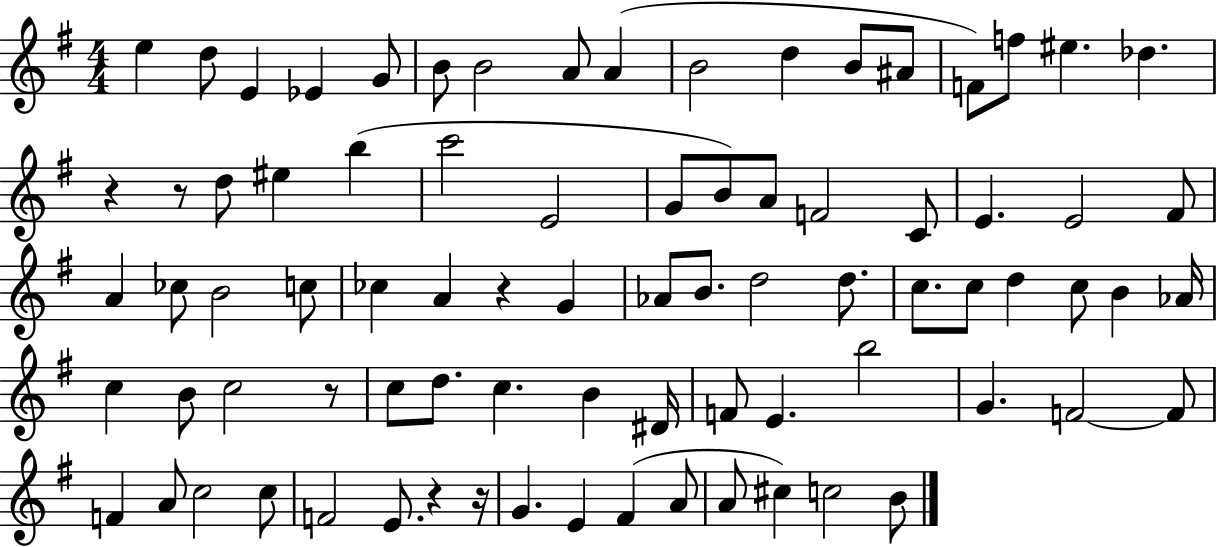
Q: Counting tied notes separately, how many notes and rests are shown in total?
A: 81